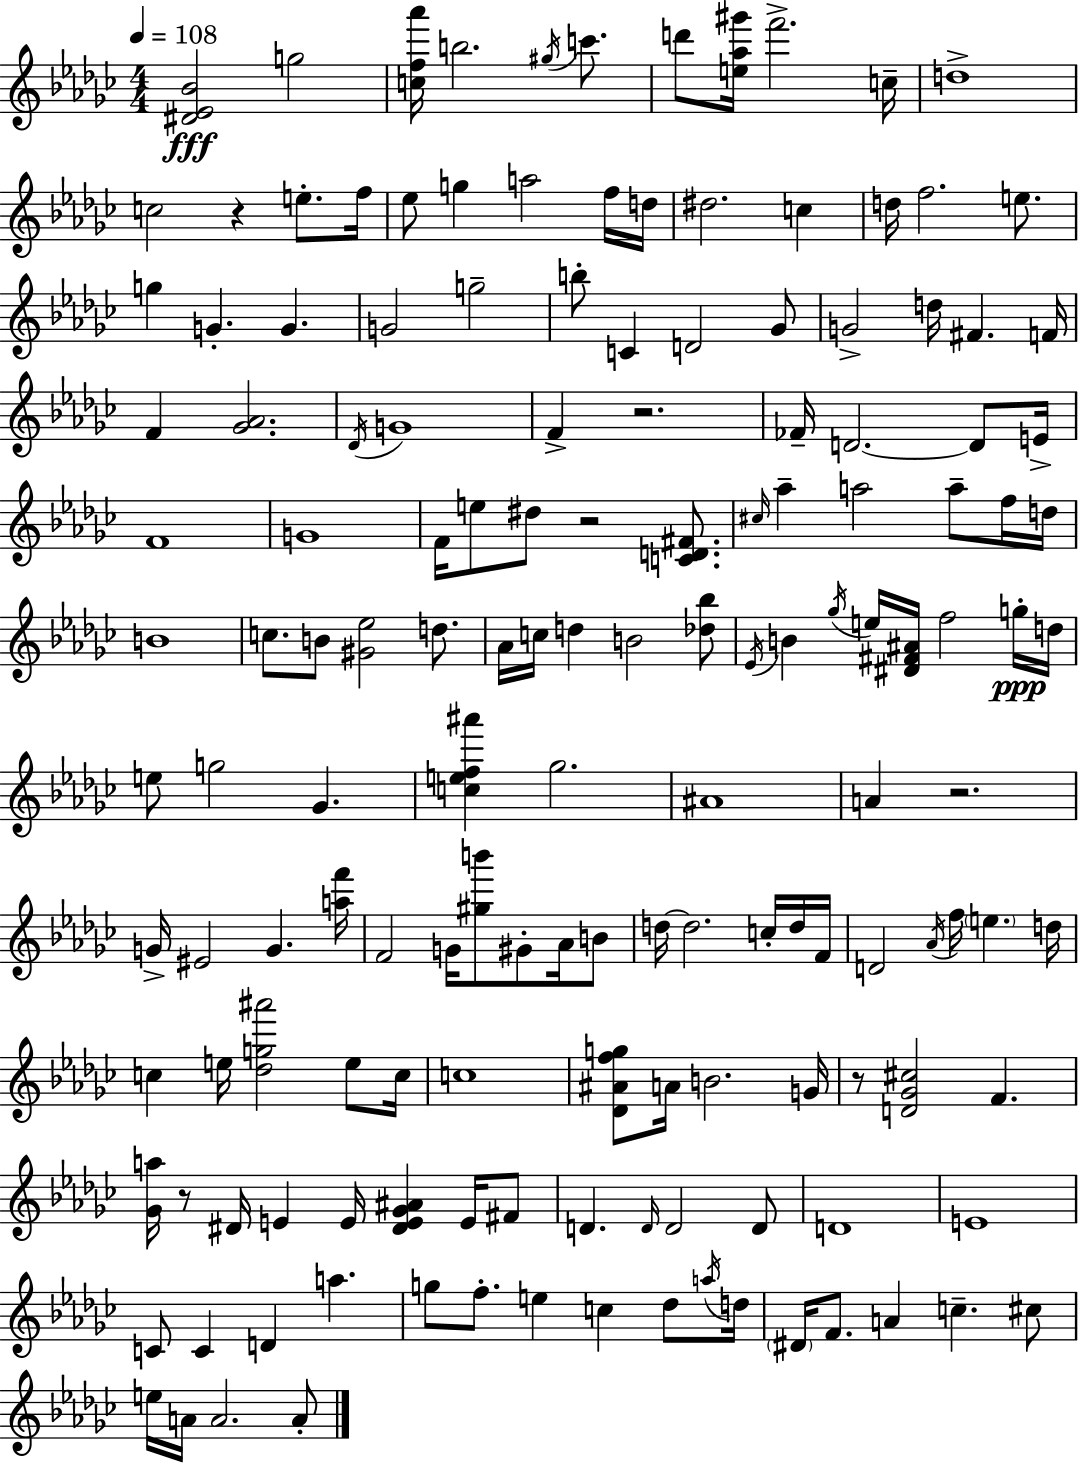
X:1
T:
M:4/4
L:1/8
Q:1/4=108
K:Ebm
!fff![^DEB]4 =g4 | [=cfa']/2 =b6 {/^g/2} =c'3/2 | =d' [=ea^g']/2 !accent!f'6 !tenuto!=c/2 | !accent!=d8 |
=c4 z2 .=e3/2 f/2 | e =g2 =a4 f/2 =d/2 | ^d6 =c2 | =d/2 f6 =e3/2 |
=g2 .=G3 =G3 | =G4 !tenuto!=g4 | .=b =C2 =D4 G | !accent!=G4 =d/2 ^F3 =F/2 |
F2 [GA]6 | {/D/2} =G8 | !accent!F2 z6 | !tenuto!_F/2 =D6- =D !accent!=E/2 |
F8 | =G8 | F/2 =e ^d z4 [=C=D^F]3/2 | {^c/2} !tenuto!a2 =a4 !tenuto!=a f/2 =d/2 |
=B8 | =c3/2 =B [^Ge]4 =d3/2 | A/2 =c/2 =d2 =B4 [_d_b] | {/E/2} =B2 {/g/2} =e/2 [^D^F^A]/2 =f4 !ppp!.=g/2 =d/2 |
=e =g4 _G3 | [=c=ef^a']2 g6 | ^A8 | =A2 z6 |
!accent!=G/2 ^E4 =G3 [=af']/2 | F4 =G/2 [^g=b'] .^G A/2 =B | =d/2- =d6 .=c/2 =d/2 F/2 | =D4 {/A/2} f/2 =e3 =d/2 |
=c2 =e/2 [d=g^a']4 =e =c/2 | =c8 | [D^Af=g] =A/2 =B6 =G/2 | z [=DG^c]4 F3 |
[G=a]/2 z ^D/2 =E2 =E/2 [^D=EG^A]2 =E/2 ^F | =D3 {=D/2} =D4 =D | =D8 | =E8 |
=C =C2 =D2 =a3 | =g .f3/2 =e2 =c2 d {/=a/2} =d/2 | ^D/2 F3/2 =A2 !tenuto!=c3 ^c | =e/2 =A/2 =A6 .=A |]